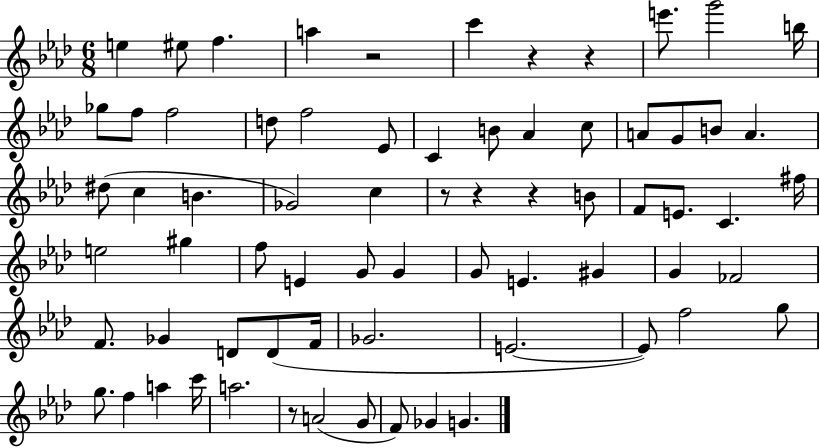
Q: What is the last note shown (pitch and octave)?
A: G4